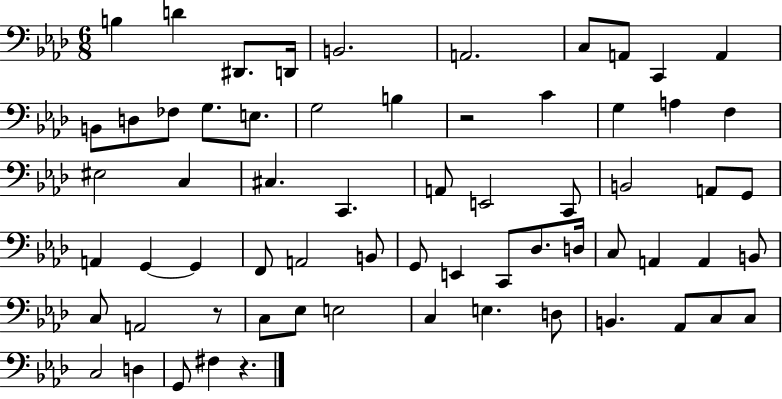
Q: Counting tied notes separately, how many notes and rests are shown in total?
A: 65